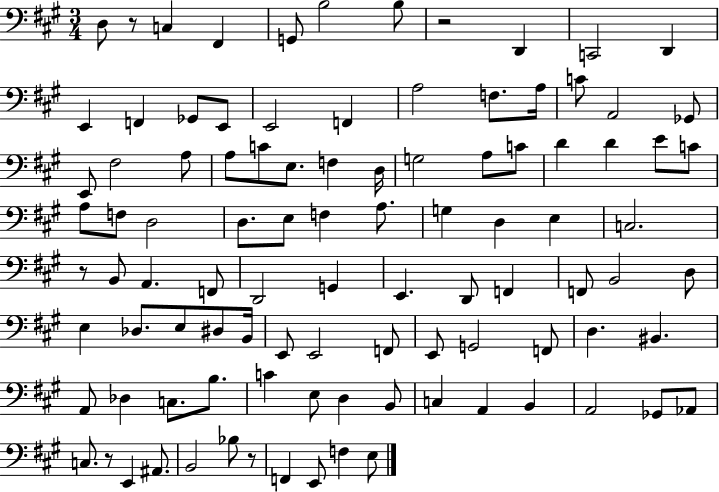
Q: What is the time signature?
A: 3/4